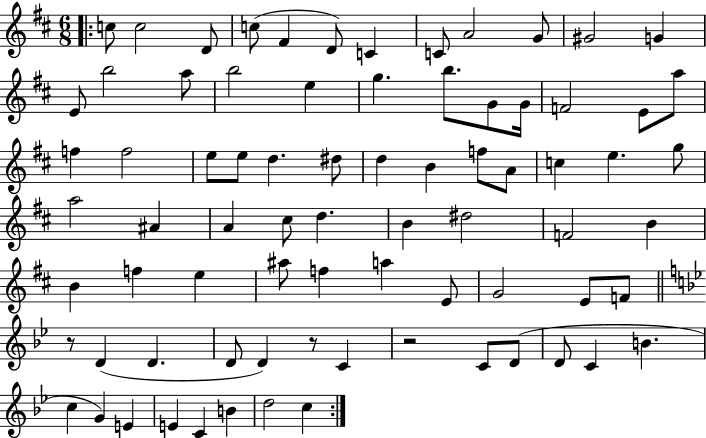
{
  \clef treble
  \numericTimeSignature
  \time 6/8
  \key d \major
  \repeat volta 2 { \bar ".|:" c''8 c''2 d'8 | c''8( fis'4 d'8) c'4 | c'8 a'2 g'8 | gis'2 g'4 | \break e'8 b''2 a''8 | b''2 e''4 | g''4. b''8. g'8 g'16 | f'2 e'8 a''8 | \break f''4 f''2 | e''8 e''8 d''4. dis''8 | d''4 b'4 f''8 a'8 | c''4 e''4. g''8 | \break a''2 ais'4 | a'4 cis''8 d''4. | b'4 dis''2 | f'2 b'4 | \break b'4 f''4 e''4 | ais''8 f''4 a''4 e'8 | g'2 e'8 f'8 | \bar "||" \break \key g \minor r8 d'4( d'4. | d'8 d'4) r8 c'4 | r2 c'8 d'8( | d'8 c'4 b'4. | \break c''4 g'4) e'4 | e'4 c'4 b'4 | d''2 c''4 | }
}